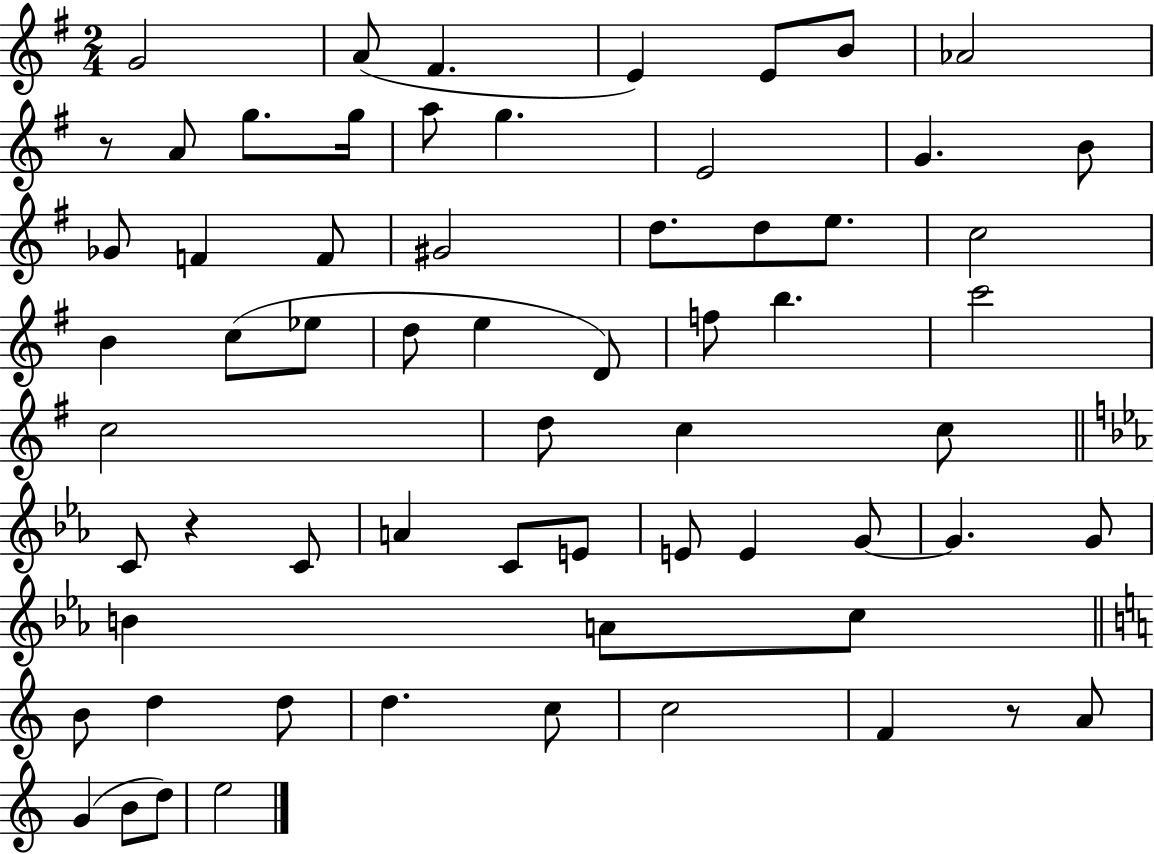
{
  \clef treble
  \numericTimeSignature
  \time 2/4
  \key g \major
  g'2 | a'8( fis'4. | e'4) e'8 b'8 | aes'2 | \break r8 a'8 g''8. g''16 | a''8 g''4. | e'2 | g'4. b'8 | \break ges'8 f'4 f'8 | gis'2 | d''8. d''8 e''8. | c''2 | \break b'4 c''8( ees''8 | d''8 e''4 d'8) | f''8 b''4. | c'''2 | \break c''2 | d''8 c''4 c''8 | \bar "||" \break \key c \minor c'8 r4 c'8 | a'4 c'8 e'8 | e'8 e'4 g'8~ | g'4. g'8 | \break b'4 a'8 c''8 | \bar "||" \break \key c \major b'8 d''4 d''8 | d''4. c''8 | c''2 | f'4 r8 a'8 | \break g'4( b'8 d''8) | e''2 | \bar "|."
}